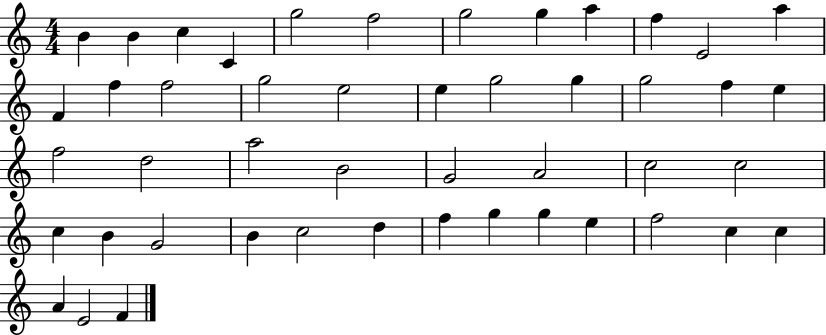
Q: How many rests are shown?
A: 0